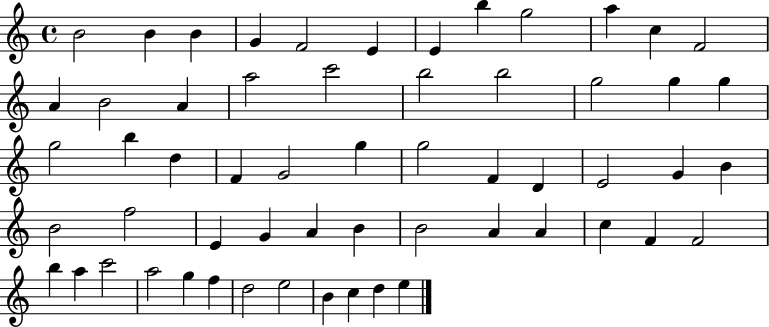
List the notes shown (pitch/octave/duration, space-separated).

B4/h B4/q B4/q G4/q F4/h E4/q E4/q B5/q G5/h A5/q C5/q F4/h A4/q B4/h A4/q A5/h C6/h B5/h B5/h G5/h G5/q G5/q G5/h B5/q D5/q F4/q G4/h G5/q G5/h F4/q D4/q E4/h G4/q B4/q B4/h F5/h E4/q G4/q A4/q B4/q B4/h A4/q A4/q C5/q F4/q F4/h B5/q A5/q C6/h A5/h G5/q F5/q D5/h E5/h B4/q C5/q D5/q E5/q